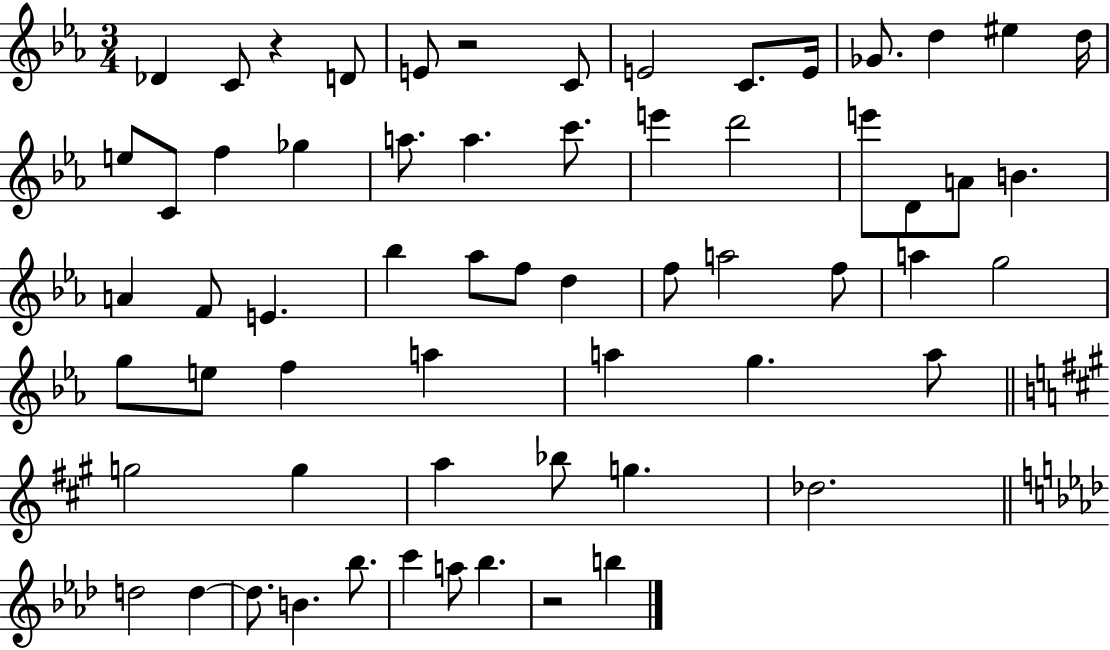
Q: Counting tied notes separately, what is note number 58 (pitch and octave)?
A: Bb5